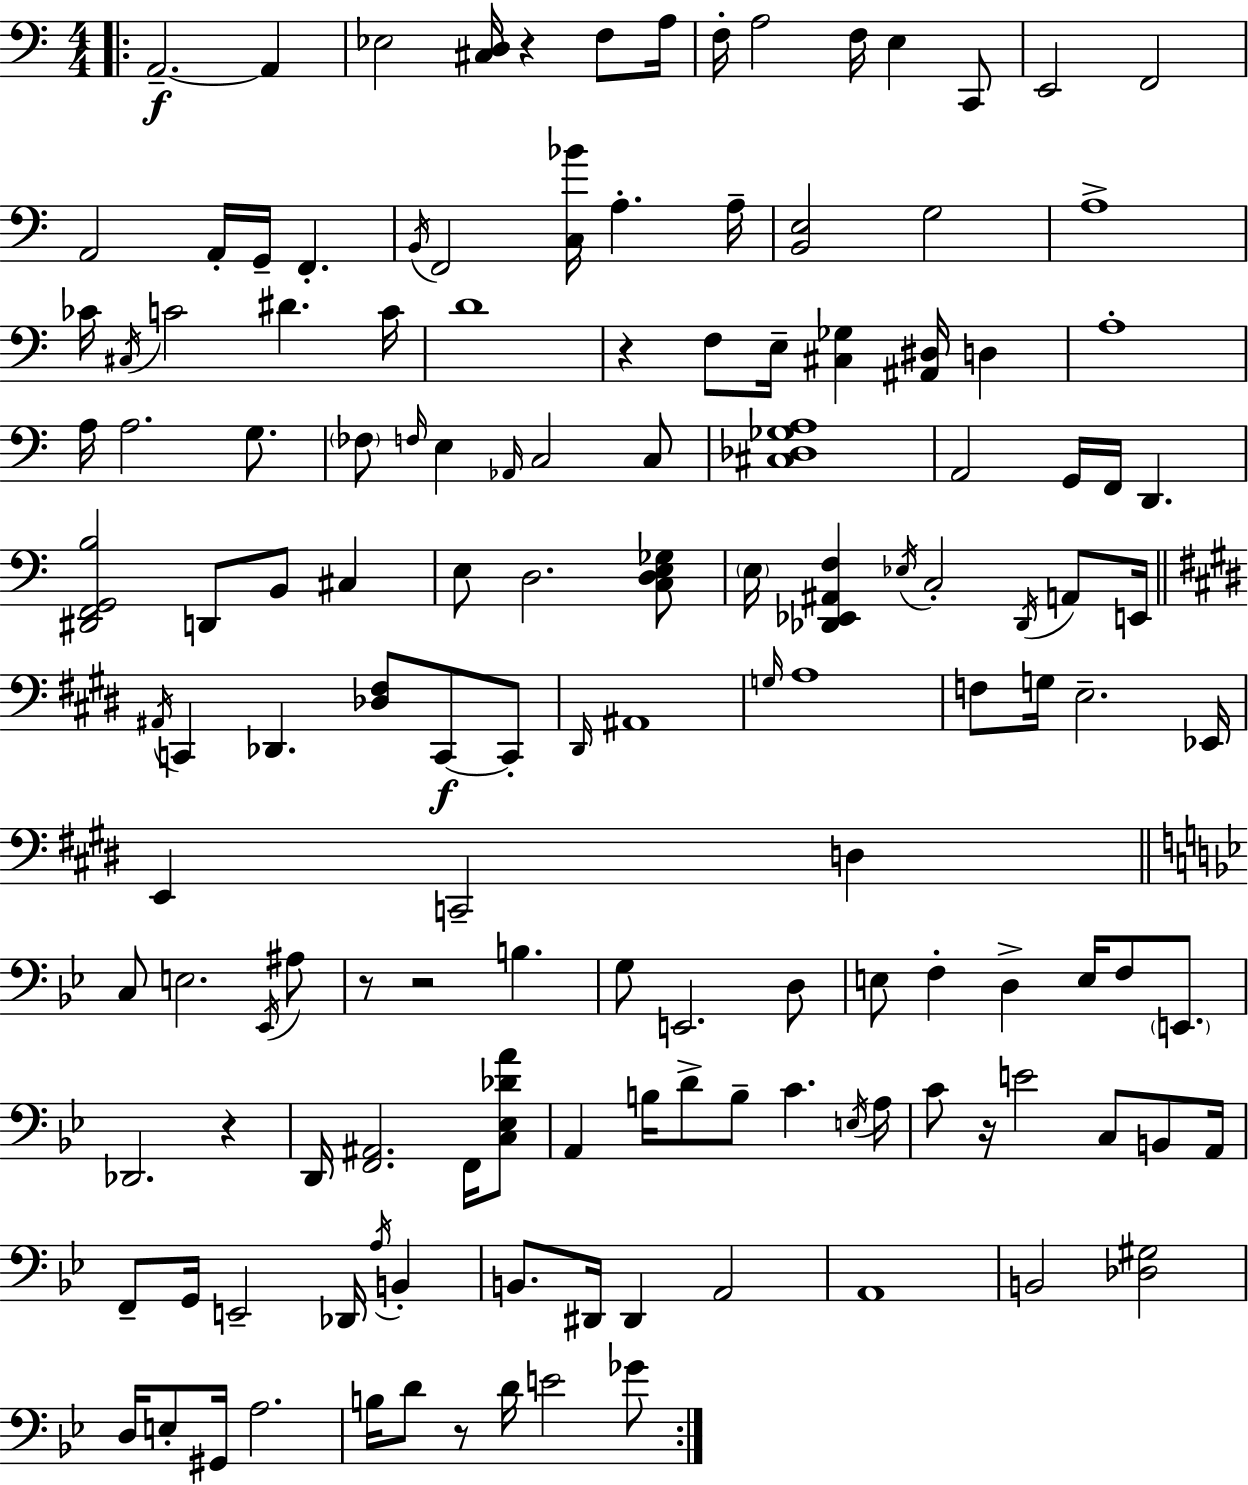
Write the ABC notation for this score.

X:1
T:
M:4/4
L:1/8
K:C clef=bass
|: !f!!tenuto!A,,6- A,,2 | _E,4 [^C,D,]/2 z2 F, A,/2 | .F,/2 A,4 F,/2 E,2 C,, | E,,4 F,,4 |
A,,4 .A,,/2 !tenuto!G,,/2 .F,,3 | {/B,,/2} F,,4 [C,_B]/2 .A,3 !tenuto!A,/2 | [B,,E,]4 G,4 | !accent!A,8 |
_C/2 {/^C,/2} =C4 ^D3 =C/2 | D8 | z2 F, !tenuto!E,/2 [^C,_G,]2 [^A,,^D,]/2 =D,2 | .A,8 |
A,/2 A,6 G,3/2 | _F, {=F,/2} E,2 {_A,,/2} C,4 C, | [^C,_D,_G,A,]8 | A,,4 G,,/2 F,,/2 D,,3 |
[^D,,F,,G,,B,]4 =D,, B,, ^C,2 | E, D,6 [C,D,E,_G,] | E,/2 [_D,,_E,,^A,,F,]2 {/_E,/2} .C,4 {/_D,,/2} =A,, =E,,/2 ||
K:E clef=bass
{/^A,,/2} =C,,2 _D,,3 [_D,F,] !f!=C,,- .=C,, | {D,,/2} ^A,,8 | {=G,/2} A,8 | =F, =G,/2 !tenuto!E,6 _E,,/2 |
E,,2 !tenuto!=C,,4 =D,2 ||
K:Bb clef=bass
C, =E,6 {/_E,,/2} ^A, | z z4 =B,3 | G, =E,,6 D, | =E, .F,2 !accent!D,2 =E,/2 F, =E,,3/2 |
_D,,6 z2 | D,,/2 [F,,^A,,]6 F,,/2 [C,E,_D=A] | A,,2 =B,/2 !accent!D !tenuto!=B, C3 {/=E,/2} A,/2 | C z/2 =E4 C, =B,, A,,/2 |
!tenuto!F,, G,,/2 !tenuto!=E,,4 _D,,/2 {/A,/2} .=B,,2 | =B,,3/2 ^D,,/2 ^D,,2 A,,4 | A,,8 | =B,,4 [_D,^G,]4 |
D,/2 .=E, ^G,,/2 A,6 | =B,/2 D z D/2 =E4 _G :|